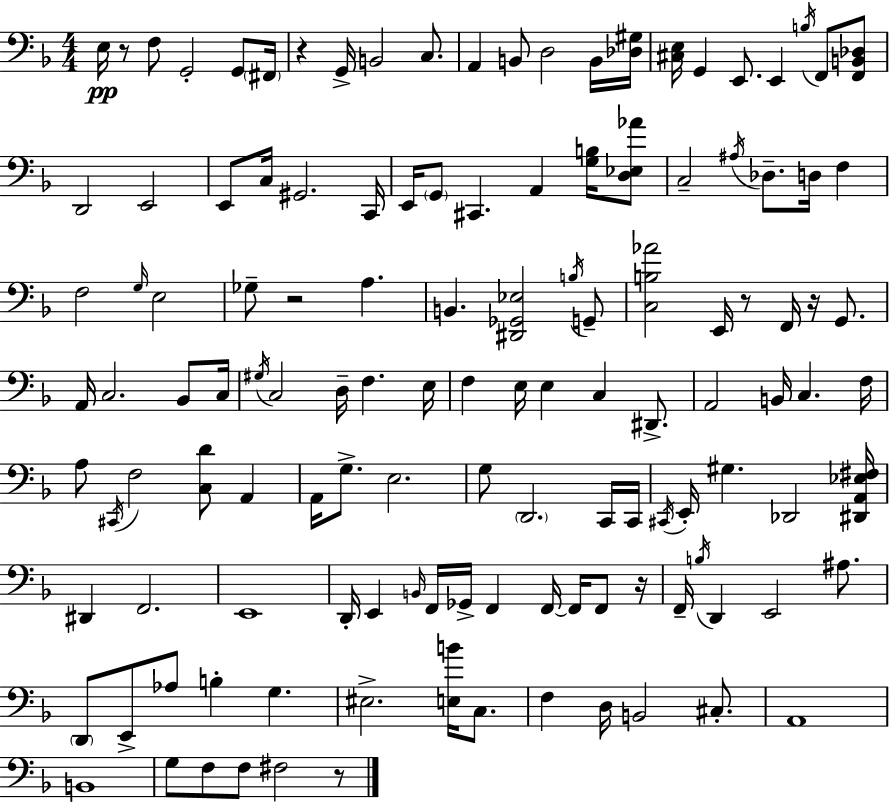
E3/s R/e F3/e G2/h G2/e F#2/s R/q G2/s B2/h C3/e. A2/q B2/e D3/h B2/s [Db3,G#3]/s [C#3,E3]/s G2/q E2/e. E2/q {B3/s} F2/e [F2,B2,Db3]/e D2/h E2/h E2/e C3/s G#2/h. C2/s E2/s G2/e C#2/q. A2/q [G3,B3]/s [D3,Eb3,Ab4]/e C3/h {A#3/s} Db3/e. D3/s F3/q F3/h {G3/s} E3/h Gb3/e R/h A3/q. B2/q. [D#2,Gb2,Eb3]/h {B3/s} G2/e [C3,B3,Ab4]/h E2/s R/e F2/s R/s G2/e. A2/s C3/h. Bb2/e C3/s {G#3/s} C3/h D3/s F3/q. E3/s F3/q E3/s E3/q C3/q D#2/e. A2/h B2/s C3/q. F3/s A3/e {C#2/s} F3/h [C3,D4]/e A2/q A2/s G3/e. E3/h. G3/e D2/h. C2/s C2/s {C#2/s} E2/s G#3/q. Db2/h [D#2,A2,Eb3,F#3]/s D#2/q F2/h. E2/w D2/s E2/q {B2/s} F2/s Gb2/s F2/q F2/s F2/s F2/e R/s F2/s {B3/s} D2/q E2/h A#3/e. D2/e E2/e Ab3/e B3/q G3/q. E#3/h. [E3,B4]/s C3/e. F3/q D3/s B2/h C#3/e. A2/w B2/w G3/e F3/e F3/e F#3/h R/e